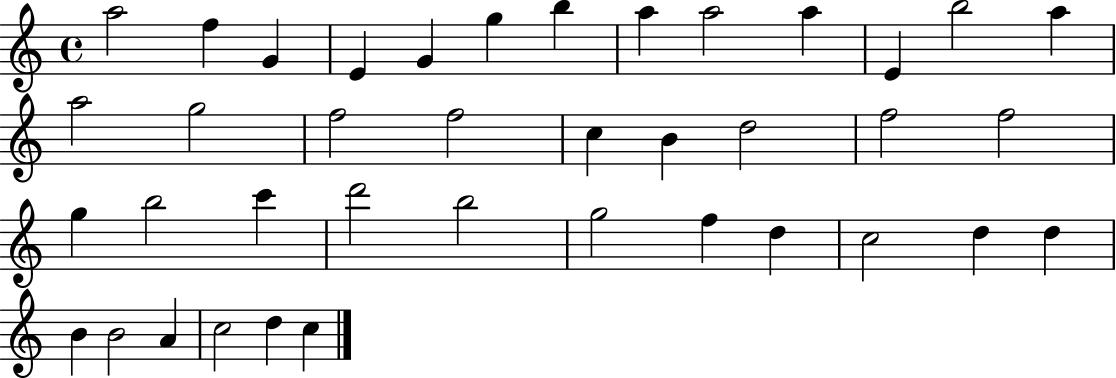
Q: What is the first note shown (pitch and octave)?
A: A5